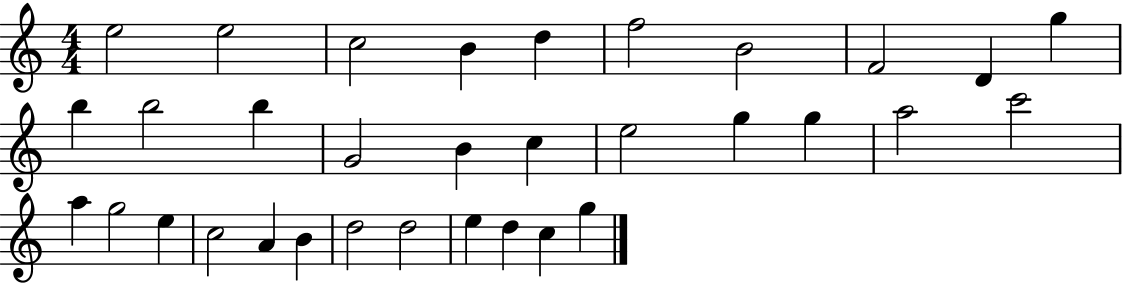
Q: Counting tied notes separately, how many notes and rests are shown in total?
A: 33